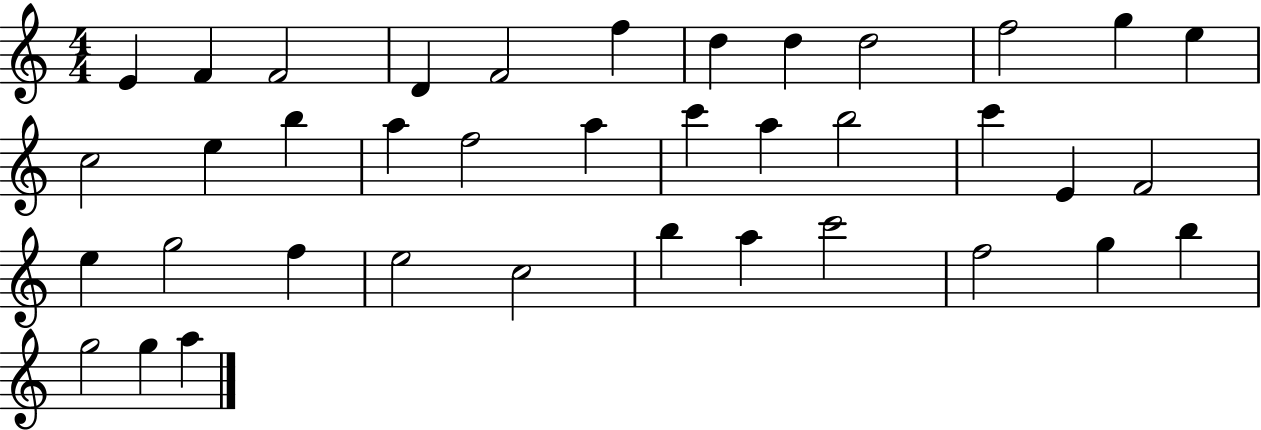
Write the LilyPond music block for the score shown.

{
  \clef treble
  \numericTimeSignature
  \time 4/4
  \key c \major
  e'4 f'4 f'2 | d'4 f'2 f''4 | d''4 d''4 d''2 | f''2 g''4 e''4 | \break c''2 e''4 b''4 | a''4 f''2 a''4 | c'''4 a''4 b''2 | c'''4 e'4 f'2 | \break e''4 g''2 f''4 | e''2 c''2 | b''4 a''4 c'''2 | f''2 g''4 b''4 | \break g''2 g''4 a''4 | \bar "|."
}